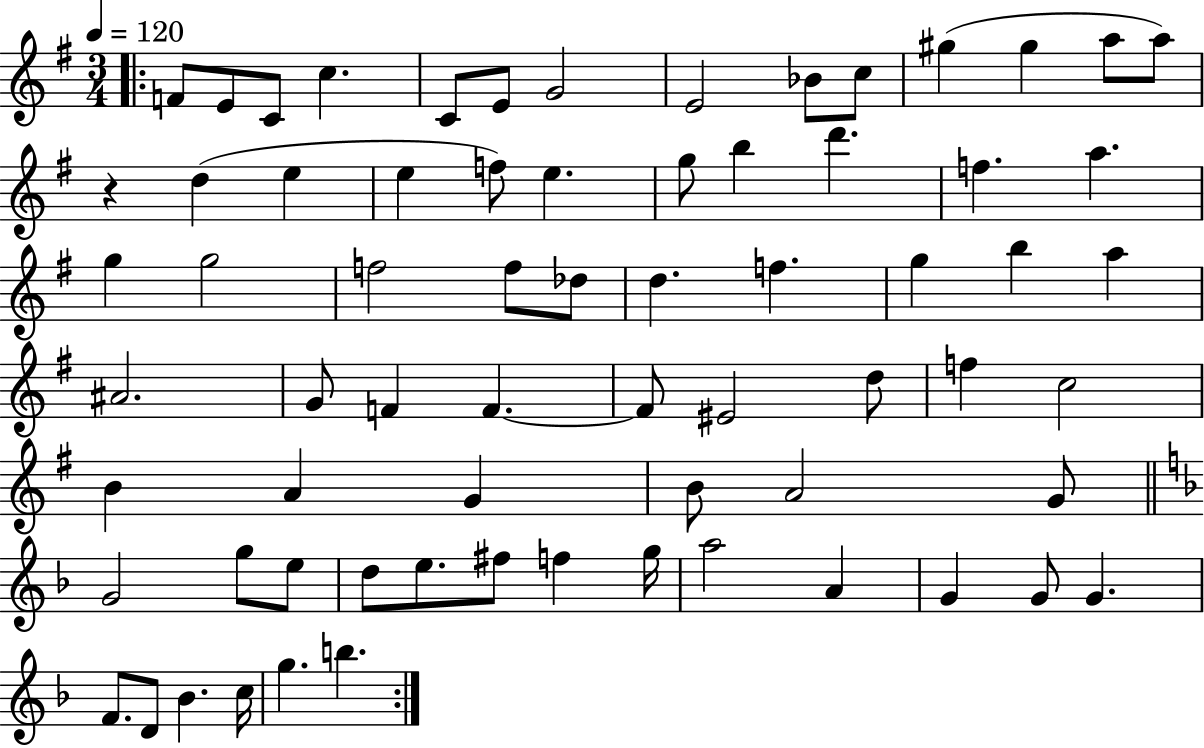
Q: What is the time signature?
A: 3/4